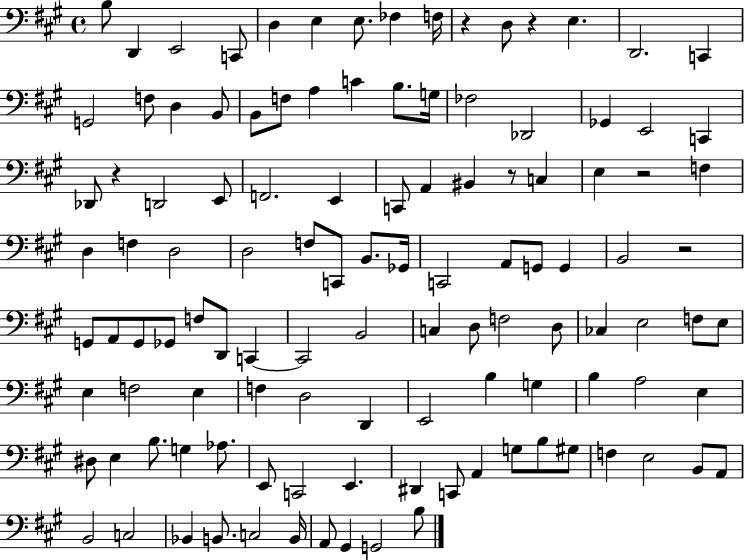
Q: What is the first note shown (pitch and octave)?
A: B3